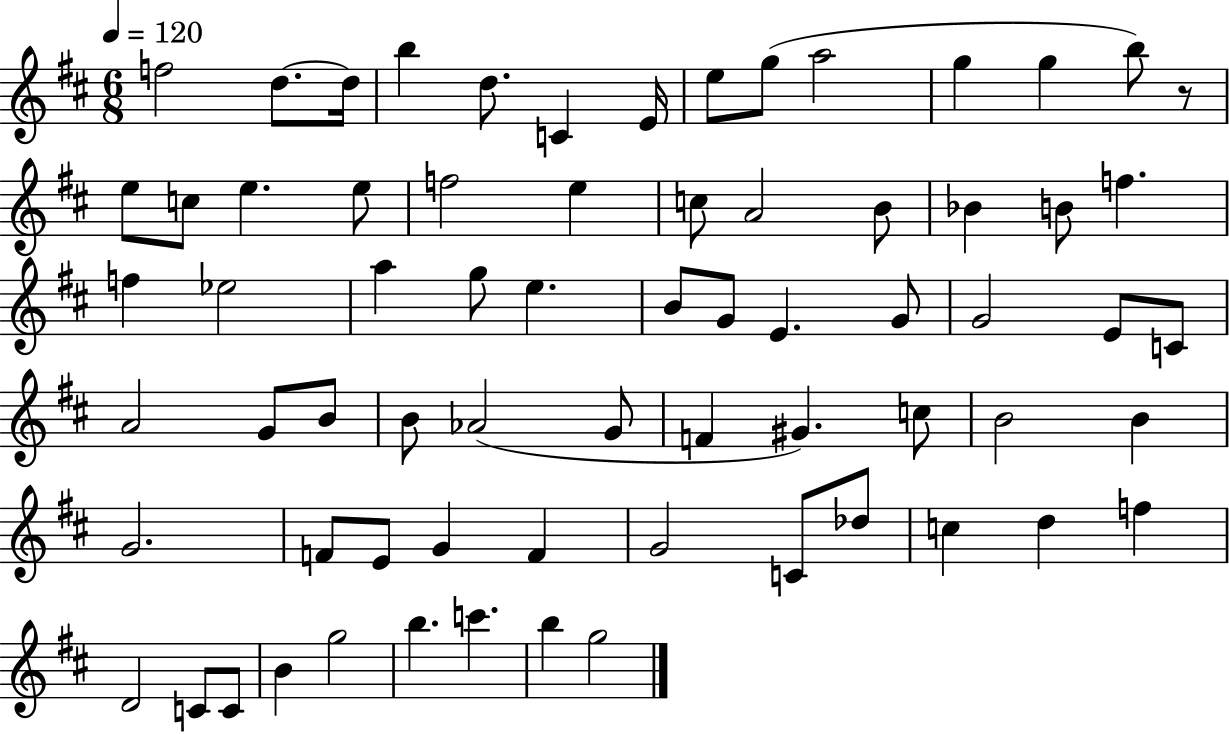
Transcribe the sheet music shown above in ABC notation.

X:1
T:
M:6/8
L:1/8
Q:1/4=120
K:D
=f4 d3/2- d/2 | b2 d3/2 =C2 E/2 | e (g a4 | g2 g2 b) z |
e =c e3 e | =f4 e2 | =c A4 B | _B2 =B =f3 |
=f2 _e4 | a2 g e3 | B G E3 G | G4 E =C |
A4 G B | B (_A4 G | =F2 ^G3) =c | B4 B2 |
G6 | =F E G2 =F2 | G4 =C _d | =c2 d2 =f2 |
D4 =C =C | B2 g4 | b3 =c'3 | b2 g4 |]